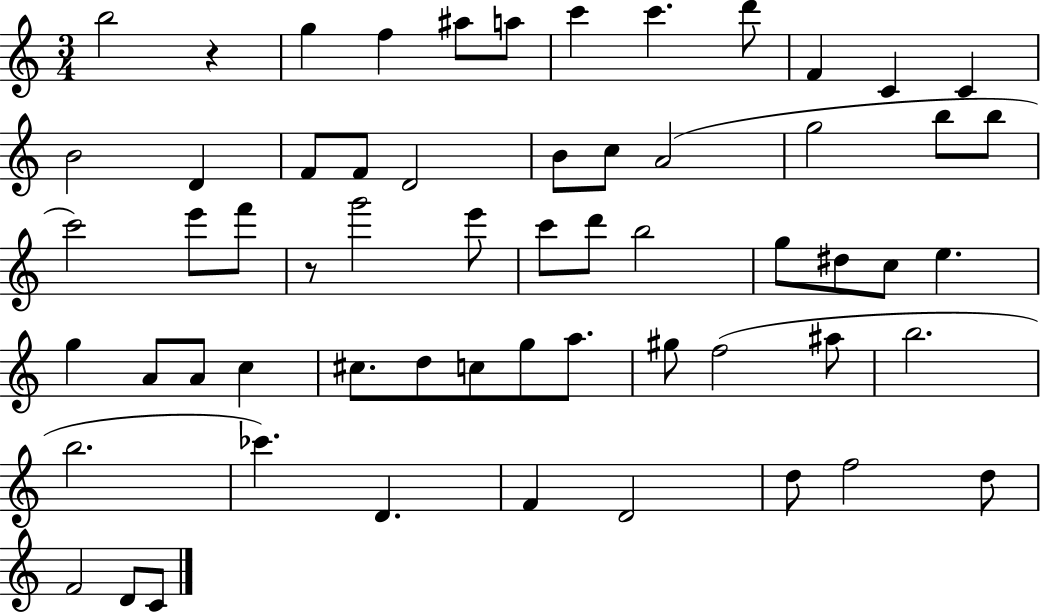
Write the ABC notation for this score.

X:1
T:
M:3/4
L:1/8
K:C
b4 z2 | g2 f2 ^a =a | c'2 c'3 d' | F2 C2 C2 |
B4 D2 | F F D4 | B c (A4 | g4 b b |
c'4) e' f' | z g'4 e' | c' d' b4 | g ^d c e3 |
g2 A A c2 | ^c3/2 d =c g a3/2 | ^g (f4 ^a | b6 |
b6 | _c'3) D3 | F2 D4 | d f4 d |
F4 D C |]